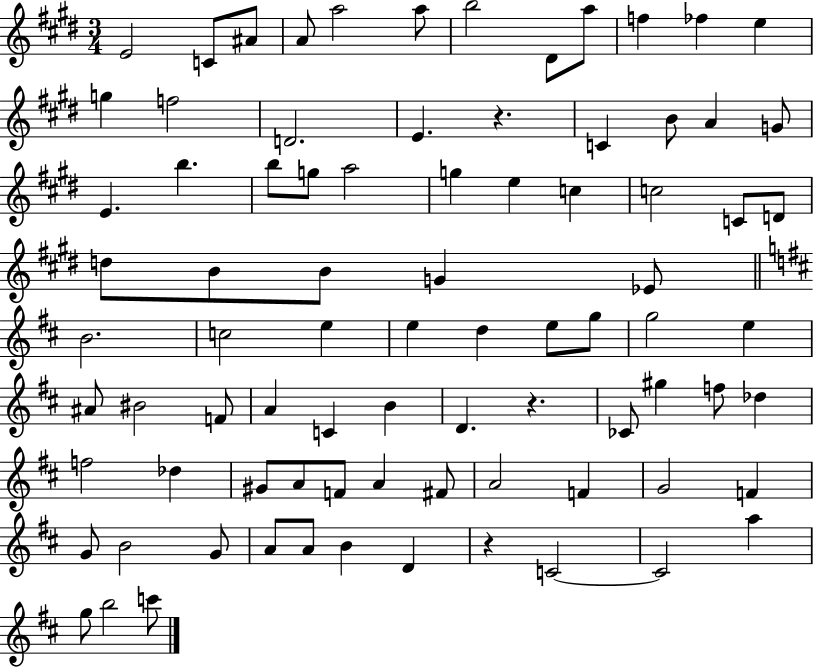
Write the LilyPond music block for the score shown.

{
  \clef treble
  \numericTimeSignature
  \time 3/4
  \key e \major
  e'2 c'8 ais'8 | a'8 a''2 a''8 | b''2 dis'8 a''8 | f''4 fes''4 e''4 | \break g''4 f''2 | d'2. | e'4. r4. | c'4 b'8 a'4 g'8 | \break e'4. b''4. | b''8 g''8 a''2 | g''4 e''4 c''4 | c''2 c'8 d'8 | \break d''8 b'8 b'8 g'4 ees'8 | \bar "||" \break \key d \major b'2. | c''2 e''4 | e''4 d''4 e''8 g''8 | g''2 e''4 | \break ais'8 bis'2 f'8 | a'4 c'4 b'4 | d'4. r4. | ces'8 gis''4 f''8 des''4 | \break f''2 des''4 | gis'8 a'8 f'8 a'4 fis'8 | a'2 f'4 | g'2 f'4 | \break g'8 b'2 g'8 | a'8 a'8 b'4 d'4 | r4 c'2~ | c'2 a''4 | \break g''8 b''2 c'''8 | \bar "|."
}